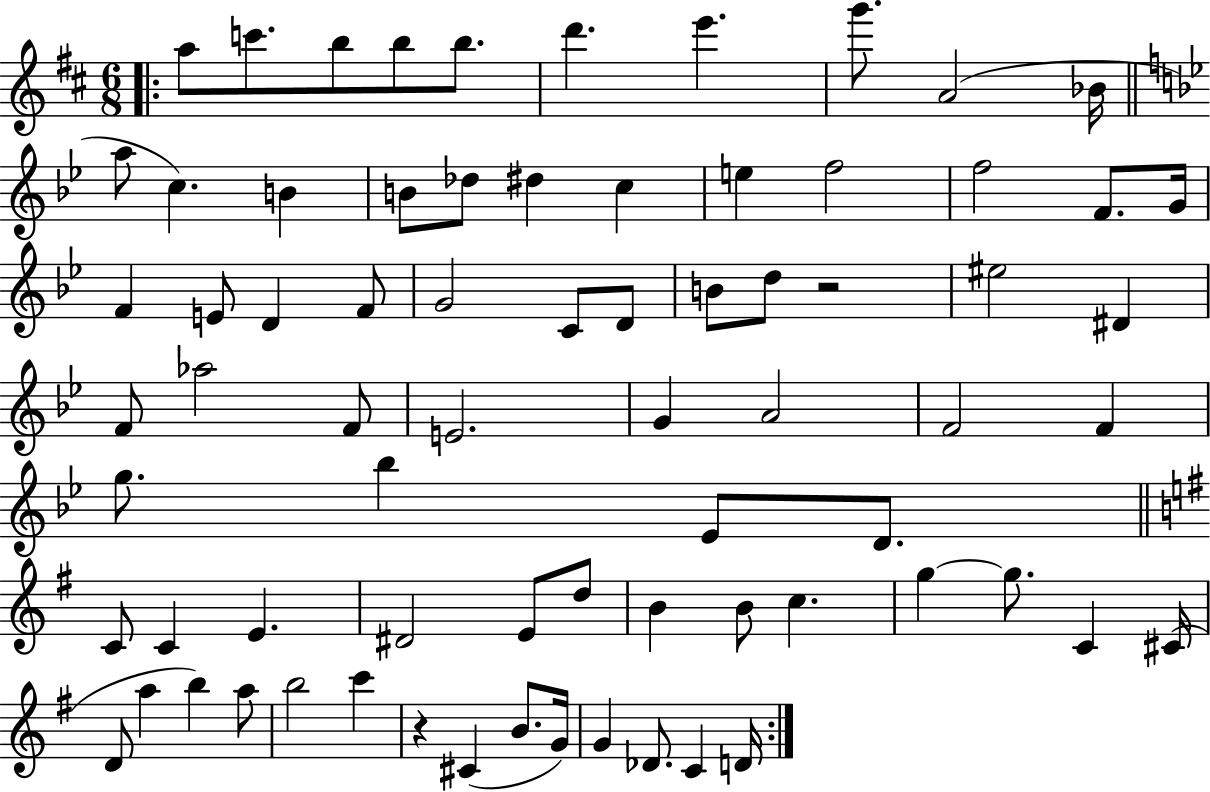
X:1
T:
M:6/8
L:1/8
K:D
|: a =c'3/2 b b b3/2 | d'3 e'3 | g'3/2 (A4 _B/2 ||
K:Gm
a c3) =B2 | =B _d ^d2 c2 | =e2 f4 | f4 F3/2 G/2 |
F2 =E D2 F | G4 C D | =B d z4 | ^e4 ^D2 |
F _a4 F | =E6 | G2 A4 | F4 F2 |
g3/2 b2 E D3/2 ||
K:G
C C2 E3 | ^D4 E =d | B2 B c3 | g2- g3/2 C2 (^C/2 |
D a2 b2) a | b4 c'2 | z2 (^C2 B3/2 G/2) | G2 _D3/2 C2 =D/2 :|